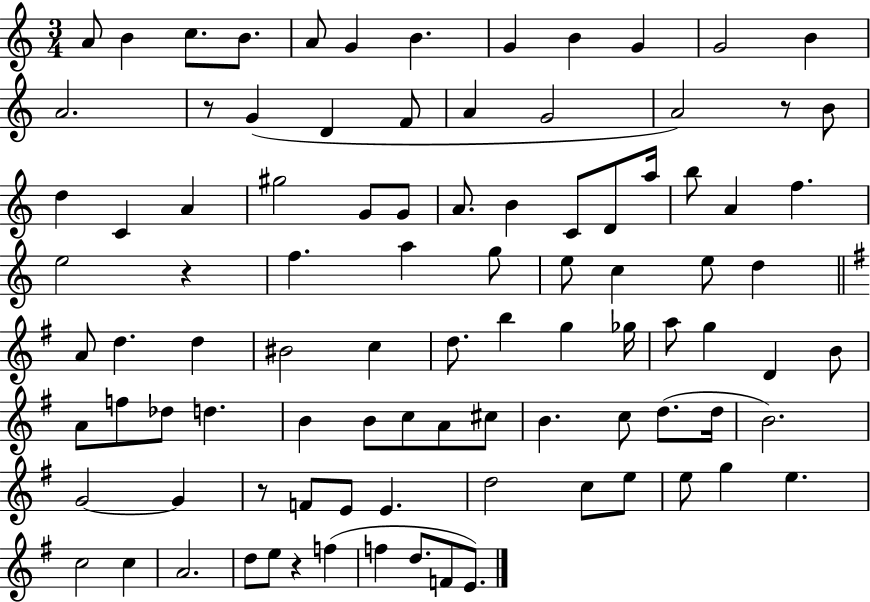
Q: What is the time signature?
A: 3/4